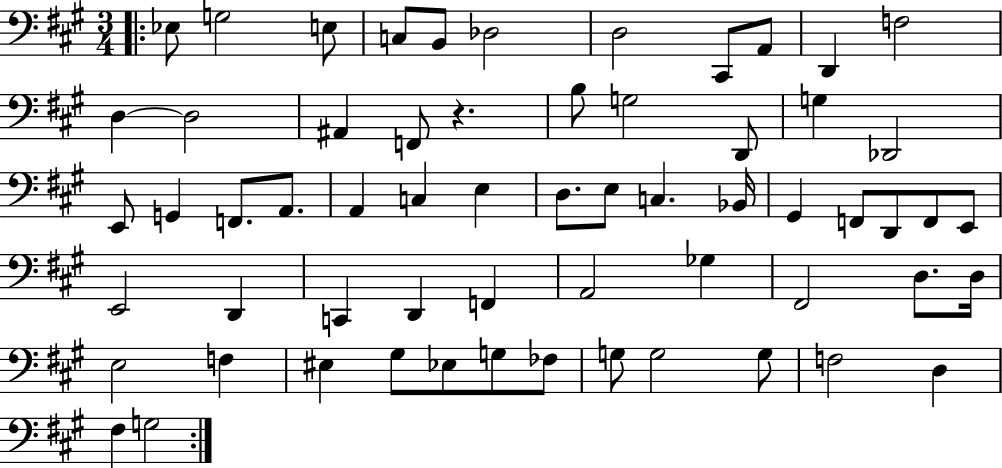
X:1
T:
M:3/4
L:1/8
K:A clef=bass
|: _E, =G,4 =E, | =C, B,, _D,4 | D,4 C,, A,, | D,,2 =F,4 |
D,2- D,4 | ^A,,2 =F,, z3 | B, =G,4 D,, | =G,2 _D,,4 |
E,, =G,,2 =F,,3/2 A,,3/2 | A,,2 =C,2 E,2 | D,3/2 E, =C,3 _B,,/2 | G,,2 =F,, D,, =F,, E,, |
E,,4 D,,2 | =C,,2 D,,2 =F,,2 | A,,4 _G,2 | F,,4 D,3/2 D,/2 |
E,4 =F,2 | ^E,2 G, _E, =G, _F, | =G, =G,4 =G, | =F,4 D,2 |
F,2 =G,4 :|